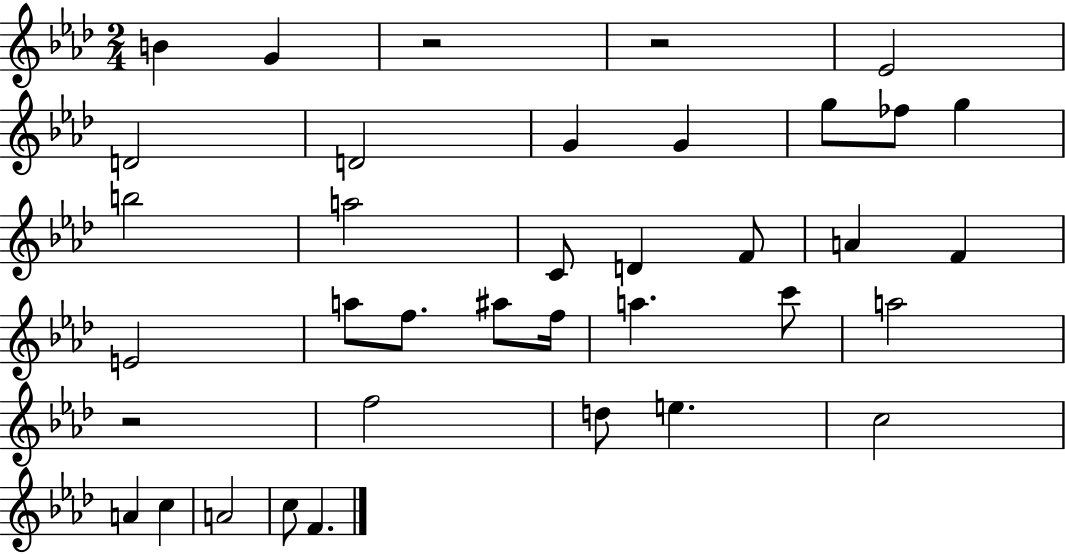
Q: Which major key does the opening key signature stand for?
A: Ab major